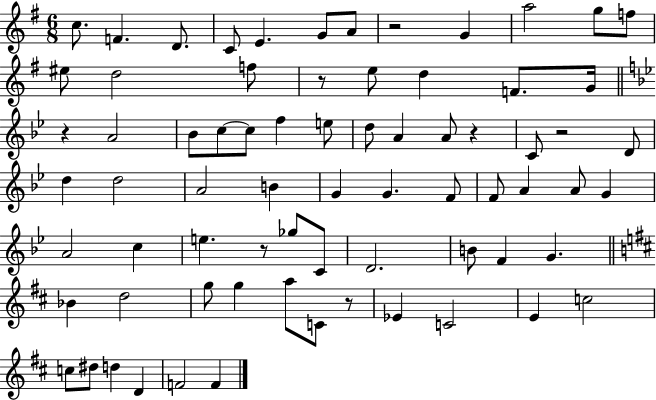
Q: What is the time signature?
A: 6/8